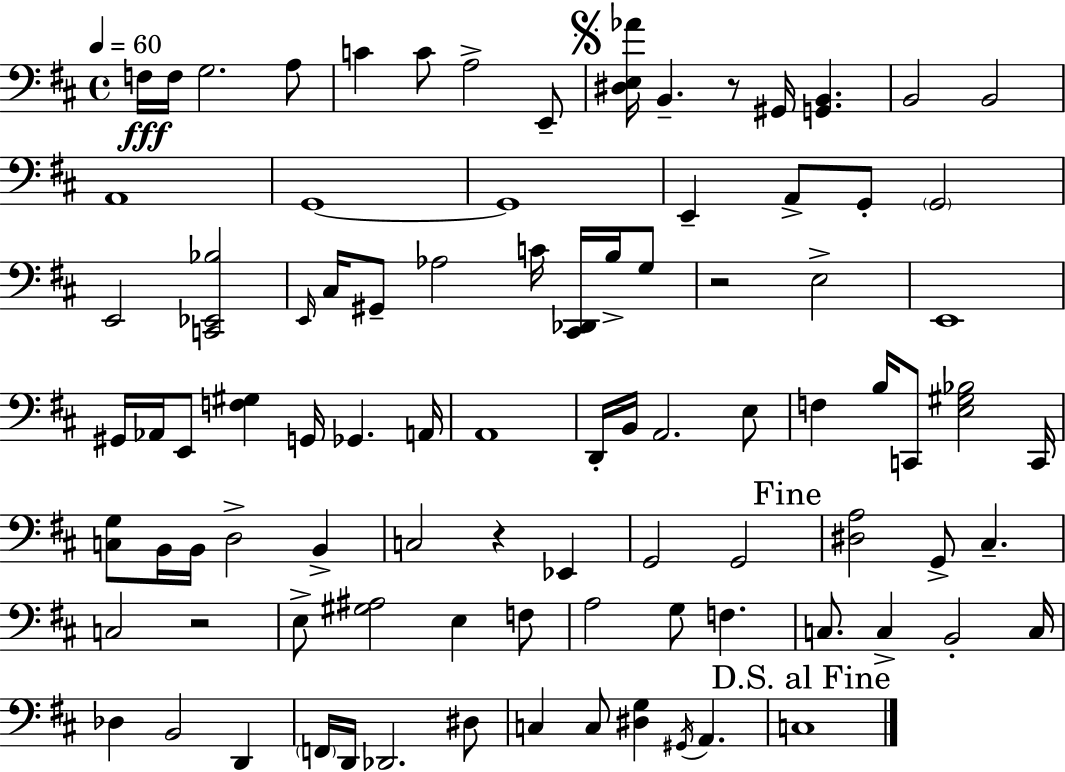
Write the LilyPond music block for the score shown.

{
  \clef bass
  \time 4/4
  \defaultTimeSignature
  \key d \major
  \tempo 4 = 60
  f16\fff f16 g2. a8 | c'4 c'8 a2-> e,8-- | \mark \markup { \musicglyph "scripts.segno" } <dis e aes'>16 b,4.-- r8 gis,16 <g, b,>4. | b,2 b,2 | \break a,1 | g,1~ | g,1 | e,4-- a,8-> g,8-. \parenthesize g,2 | \break e,2 <c, ees, bes>2 | \grace { e,16 } cis16 gis,8-- aes2 c'16 <cis, des,>16 b16-> g8 | r2 e2-> | e,1 | \break gis,16 aes,16 e,8 <f gis>4 g,16 ges,4. a,16 | a,1 | d,16-. b,16 a,2. e8 | f4 b16 c,8 <e gis bes>2 c,16 | \break <c g>8 b,16 b,16 d2-> b,4-> | c2 r4 ees,4 | g,2 g,2 | \once \override Score.RehearsalMark.break-visibility = #begin-of-line-invisible \once \override Score.RehearsalMark.self-alignment-X = #RIGHT \mark "Fine" <dis a>2 g,8-> cis4.-- | \break c2 r2 | e8-> <gis ais>2 e4 f8 | a2 g8 f4. | c8. c4-> b,2-. c16 | \break des4 b,2 d,4 | \parenthesize f,16 d,16 des,2. dis8 | c4 c8 <dis g>4 \acciaccatura { gis,16 } a,4. | c1 | \break \once \override Score.RehearsalMark.break-visibility = #begin-of-line-invisible \once \override Score.RehearsalMark.self-alignment-X = #RIGHT \mark "D.S. al Fine" \bar "|."
}